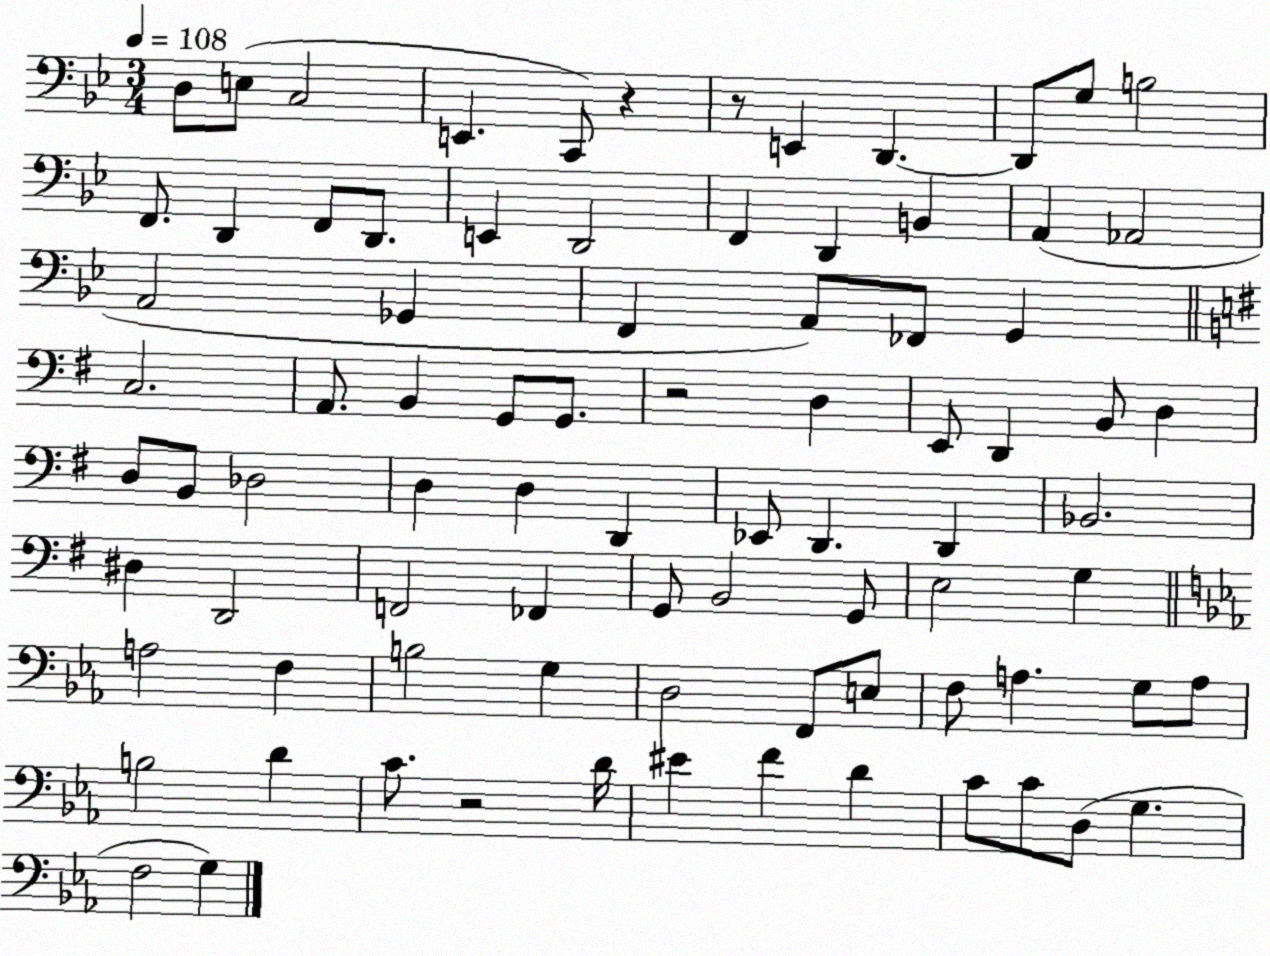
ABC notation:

X:1
T:
M:3/4
L:1/8
Q:1/4=108
K:Bb clef=bass
D, (=E, C,4 | =E,,3 C,,) z2 | z =E,,2 D,,3- | D,, G, =B,4 |
F,,3/2 D,,2 F,, D,,3/2 | =E,,2 D,,4 | F,,2 D,,2 =B,,2 | (A,,2 _A,,4 |
A,,4 _G,,2 | F,,2 A,,) _F,, G,,2 ||
K:G clef=bass
C,6 | A,,3/2 B,,2 G,, G,,3/2 | z4 D,2 | E,, D,,2 B,, D,2 |
D, B,, _D,4 | D,2 D,2 D,,2 | _E,, D,,3 D,,2 | _B,,6 |
^D,2 =D,,4 | =F,,4 _F,,2 | G,, B,,4 G,, | E,4 G,2 ||
K:Cm clef=bass
=A,4 F,2 | =B,4 G,2 | D,4 F,, =E, | F, =A,3 G, =A, |
=B,4 D2 | C3/2 z4 D/2 | ^E2 F2 D2 | C C (D, G,3 |
F,4 G,2) |]